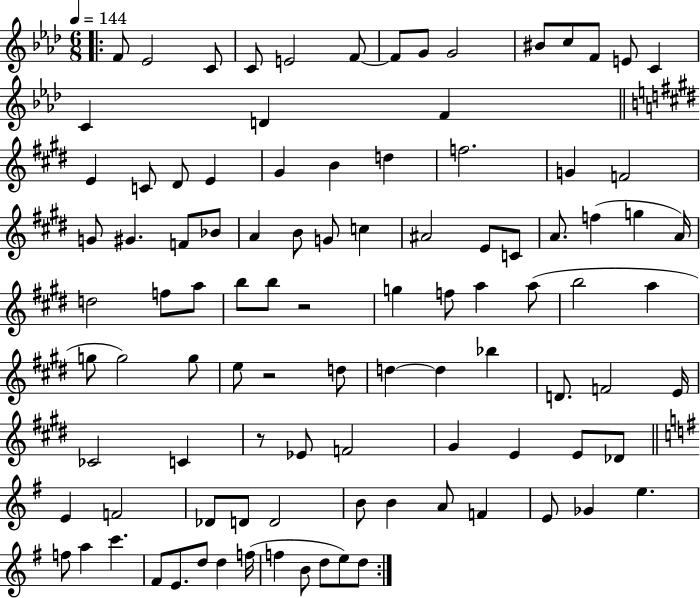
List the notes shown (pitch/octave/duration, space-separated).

F4/e Eb4/h C4/e C4/e E4/h F4/e F4/e G4/e G4/h B#4/e C5/e F4/e E4/e C4/q C4/q D4/q F4/q E4/q C4/e D#4/e E4/q G#4/q B4/q D5/q F5/h. G4/q F4/h G4/e G#4/q. F4/e Bb4/e A4/q B4/e G4/e C5/q A#4/h E4/e C4/e A4/e. F5/q G5/q A4/s D5/h F5/e A5/e B5/e B5/e R/h G5/q F5/e A5/q A5/e B5/h A5/q G5/e G5/h G5/e E5/e R/h D5/e D5/q D5/q Bb5/q D4/e. F4/h E4/s Cb4/h C4/q R/e Eb4/e F4/h G#4/q E4/q E4/e Db4/e E4/q F4/h Db4/e D4/e D4/h B4/e B4/q A4/e F4/q E4/e Gb4/q E5/q. F5/e A5/q C6/q. F#4/e E4/e. D5/e D5/q F5/s F5/q B4/e D5/e E5/e D5/e